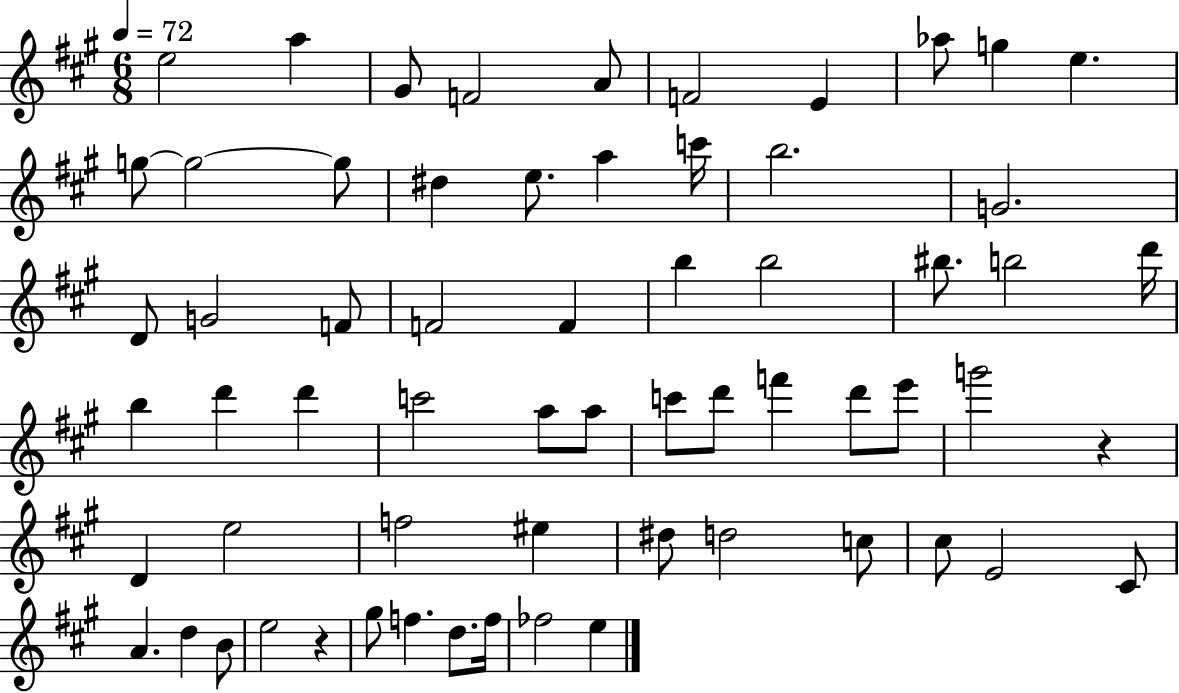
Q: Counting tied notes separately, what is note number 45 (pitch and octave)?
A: E#5